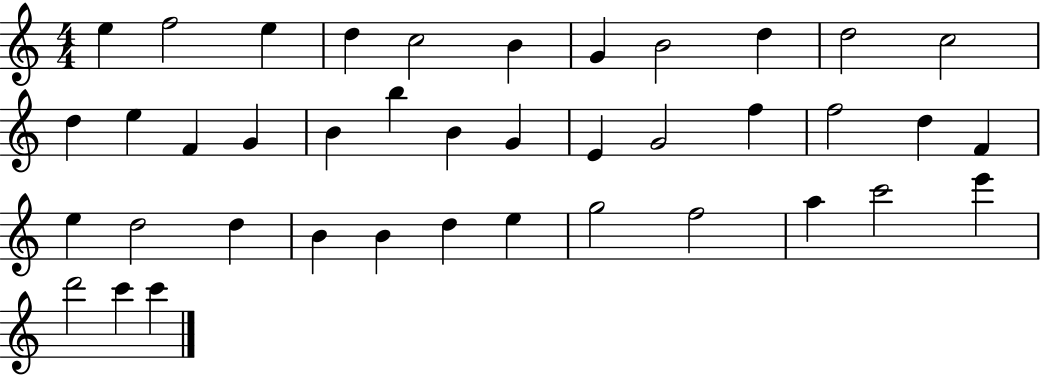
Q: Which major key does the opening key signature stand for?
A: C major